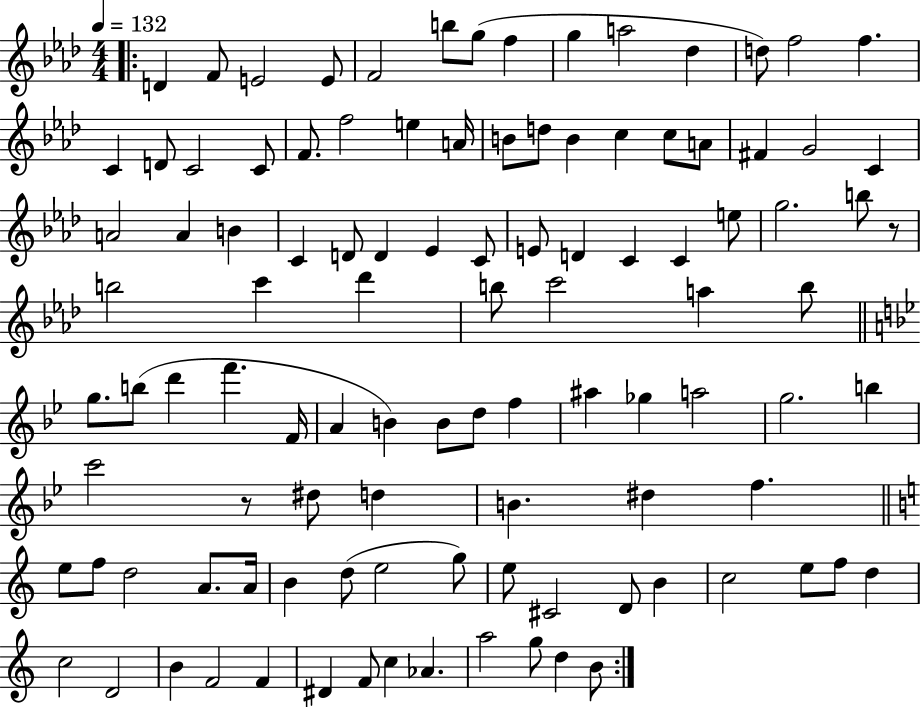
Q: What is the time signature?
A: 4/4